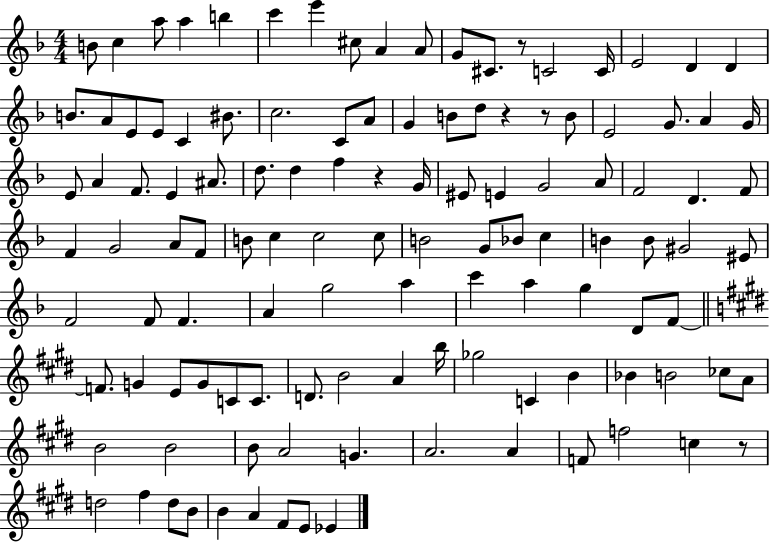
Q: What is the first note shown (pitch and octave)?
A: B4